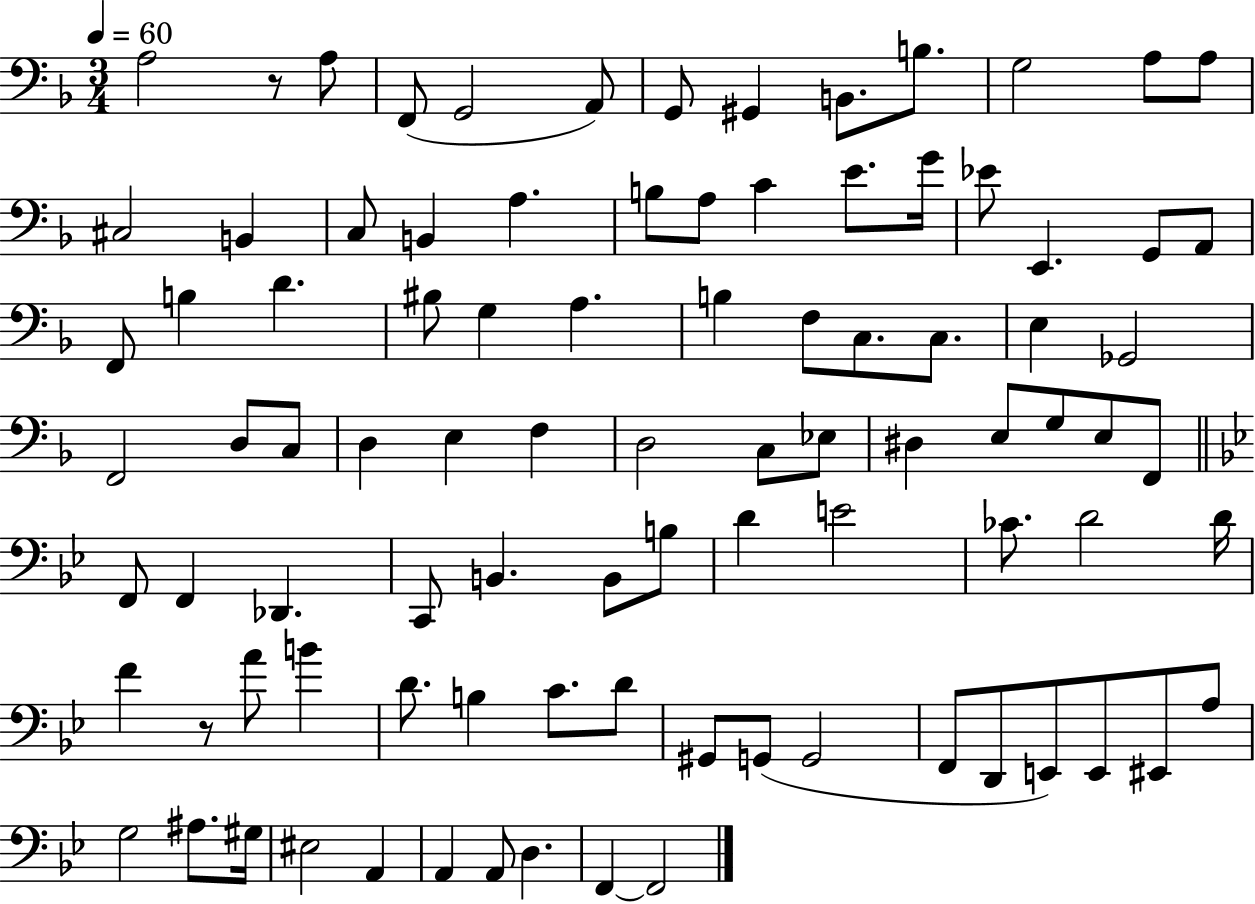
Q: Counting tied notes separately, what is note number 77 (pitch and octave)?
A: E2